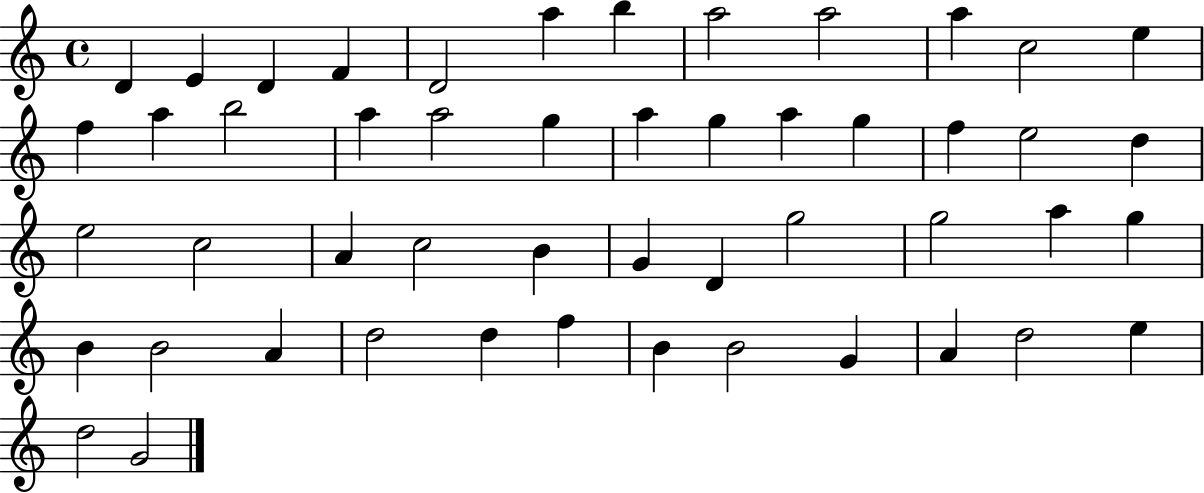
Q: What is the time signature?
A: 4/4